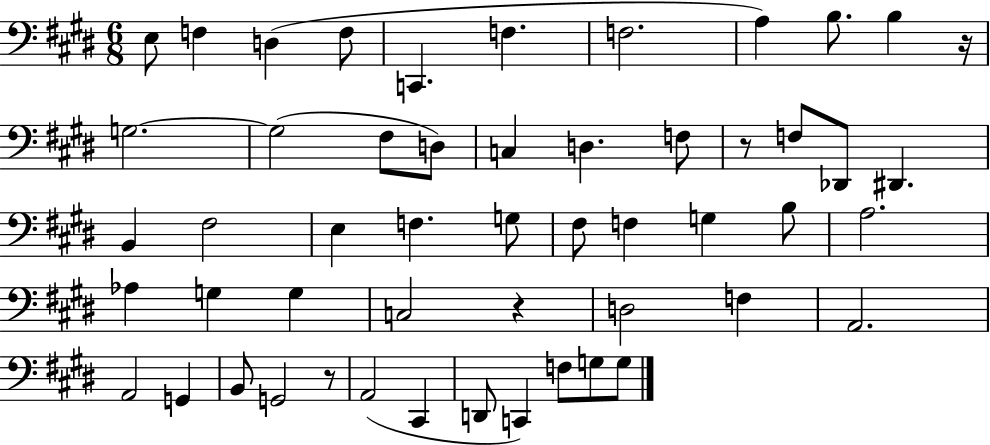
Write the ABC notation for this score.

X:1
T:
M:6/8
L:1/8
K:E clef=bass
E, =F,2 (=D,2 =F, | =C,,3 =F,3 | =F,6 | A,2) B,3/2 B,2 z/2 |
=G,6- | (=G,4 F, =D,) | =C,2 =D,3 =F, | z =F, _D,, ^D,,3 |
B,,2 F,4 | E,2 =F,3 =G, | F, =F,2 =G,2 B, | A,6 |
_A,2 =G,2 =G,2 | =C,4 z2 | =D,4 =F,2 | A,,6 |
A,,4 =G,,2 | B,, =G,,4 z | (A,,4 C,,2 | =D,, =C,,2) =F, =G, =G, |]